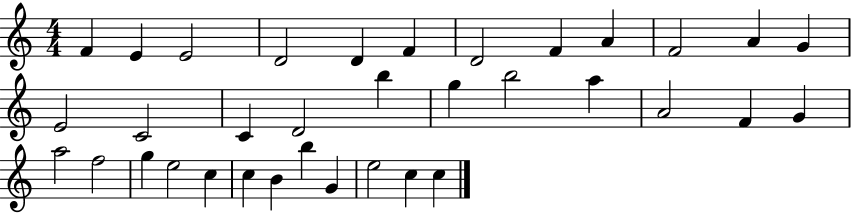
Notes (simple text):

F4/q E4/q E4/h D4/h D4/q F4/q D4/h F4/q A4/q F4/h A4/q G4/q E4/h C4/h C4/q D4/h B5/q G5/q B5/h A5/q A4/h F4/q G4/q A5/h F5/h G5/q E5/h C5/q C5/q B4/q B5/q G4/q E5/h C5/q C5/q